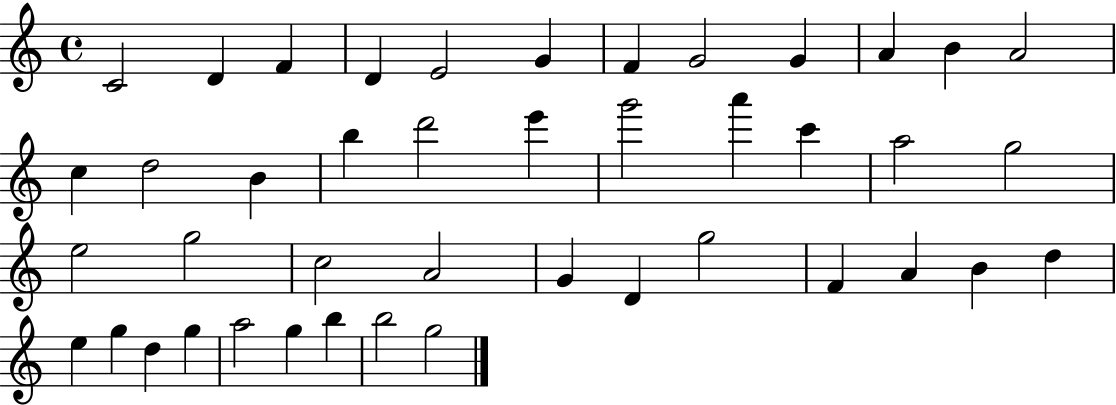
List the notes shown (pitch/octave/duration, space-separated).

C4/h D4/q F4/q D4/q E4/h G4/q F4/q G4/h G4/q A4/q B4/q A4/h C5/q D5/h B4/q B5/q D6/h E6/q G6/h A6/q C6/q A5/h G5/h E5/h G5/h C5/h A4/h G4/q D4/q G5/h F4/q A4/q B4/q D5/q E5/q G5/q D5/q G5/q A5/h G5/q B5/q B5/h G5/h